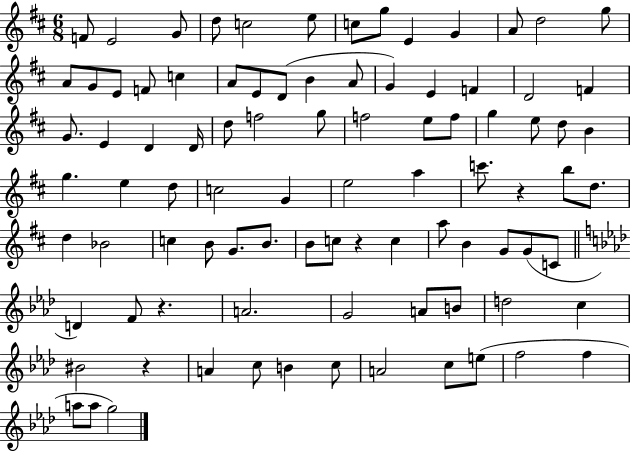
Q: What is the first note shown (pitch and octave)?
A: F4